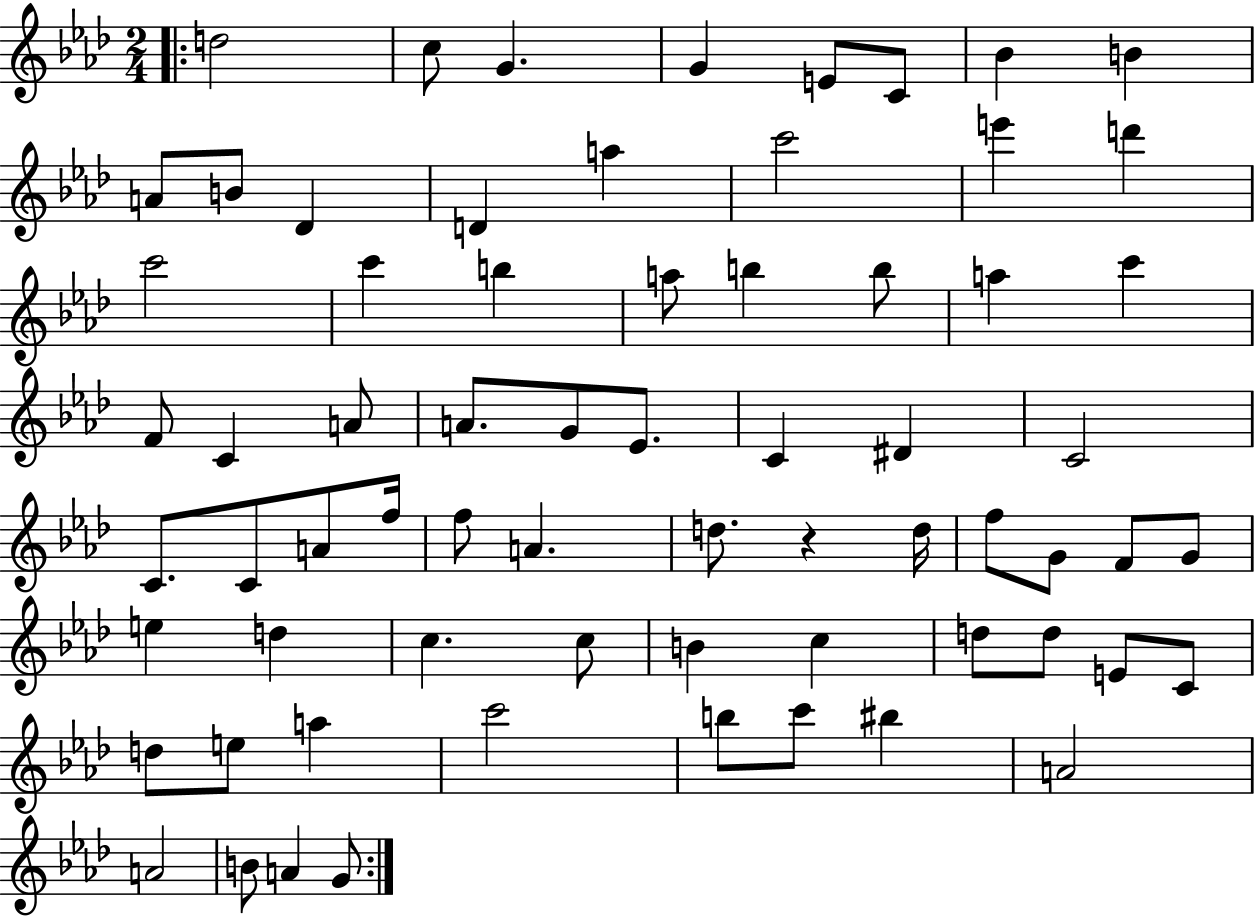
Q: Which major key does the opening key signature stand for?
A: Ab major